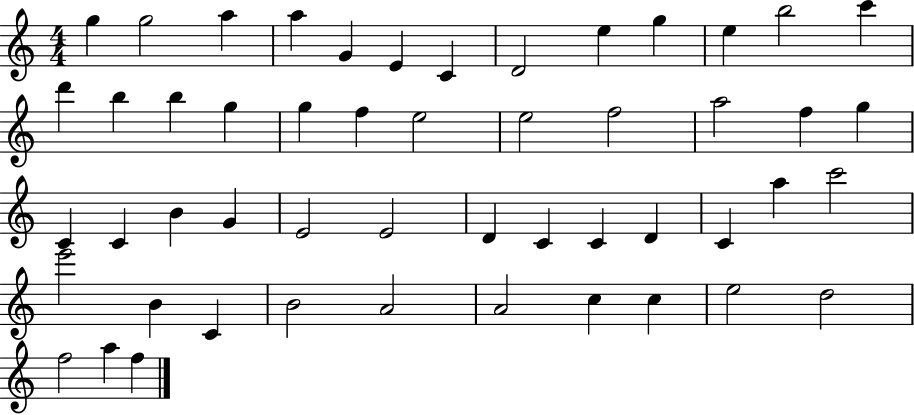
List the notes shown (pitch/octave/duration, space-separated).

G5/q G5/h A5/q A5/q G4/q E4/q C4/q D4/h E5/q G5/q E5/q B5/h C6/q D6/q B5/q B5/q G5/q G5/q F5/q E5/h E5/h F5/h A5/h F5/q G5/q C4/q C4/q B4/q G4/q E4/h E4/h D4/q C4/q C4/q D4/q C4/q A5/q C6/h E6/h B4/q C4/q B4/h A4/h A4/h C5/q C5/q E5/h D5/h F5/h A5/q F5/q